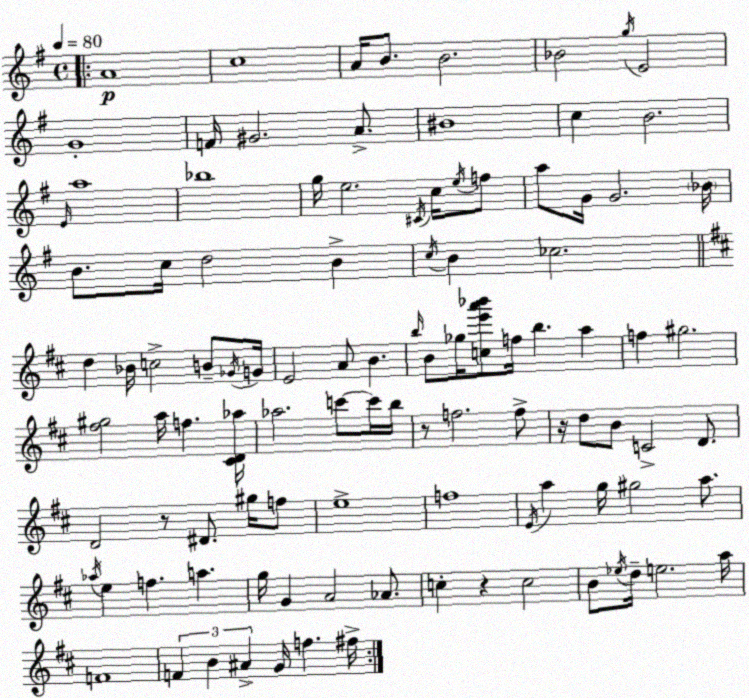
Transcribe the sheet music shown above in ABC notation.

X:1
T:
M:C
L:1/8
Q:1/4=80
K:G
|: !p!A8 | c8 | A/2 B3/2 B6 | _B4 {/g/2} E4 |
.G8 | =F/2 ^G6 !accent!A3/2 | ^B8 | c2 B6 |
{E/2} a8 | _b8 | g/2 e6 {/^C/2} =c/2 {/e/2} =f | a G/2 G6 _B/2 |
B3/2 c/2 d4 !accent!B2 | {/c/2} B2 _c6 ||
K:D
d2 _B/2 !accent!=c4 !tenuto!=B {/_G/2} =G/2 | E4 A B3 | {b/2} B _g/2 [=ce'a'_b'] =f/2 =b3 a2 | =f2 ^g6 |
[f^g]4 a/2 =f3 [CD_a]/2 | _a6 =c'- =c'/2 b/2 | z =f6 !accent!=f | z/2 d B !accent!=C4 D3/2 |
D4 z ^D3/2 ^g/2 =f | !accent!e8 | =f8 | {/E/2} a2 g/2 ^g4 a3/2 |
{/_a/2} e2 =f3 =a3 | g/2 G2 A4 _A3/2 | .=c2 z2 =c4 | B {/_e/2} !tenuto!d/2 =e6 a/2 |
=F8 | (3=F2 B2 !accent!^A2 G/2 =f3 !accent!^f/2 :|